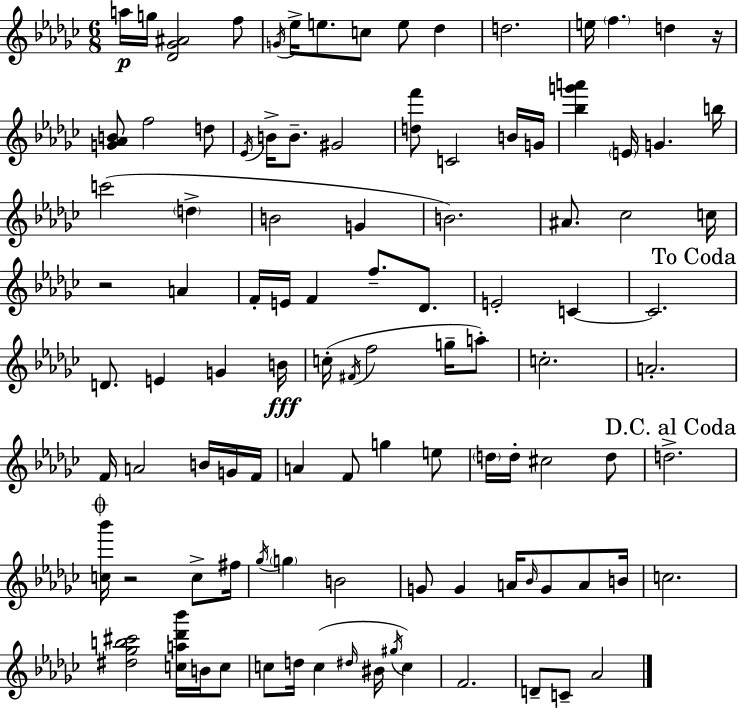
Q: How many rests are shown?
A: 3